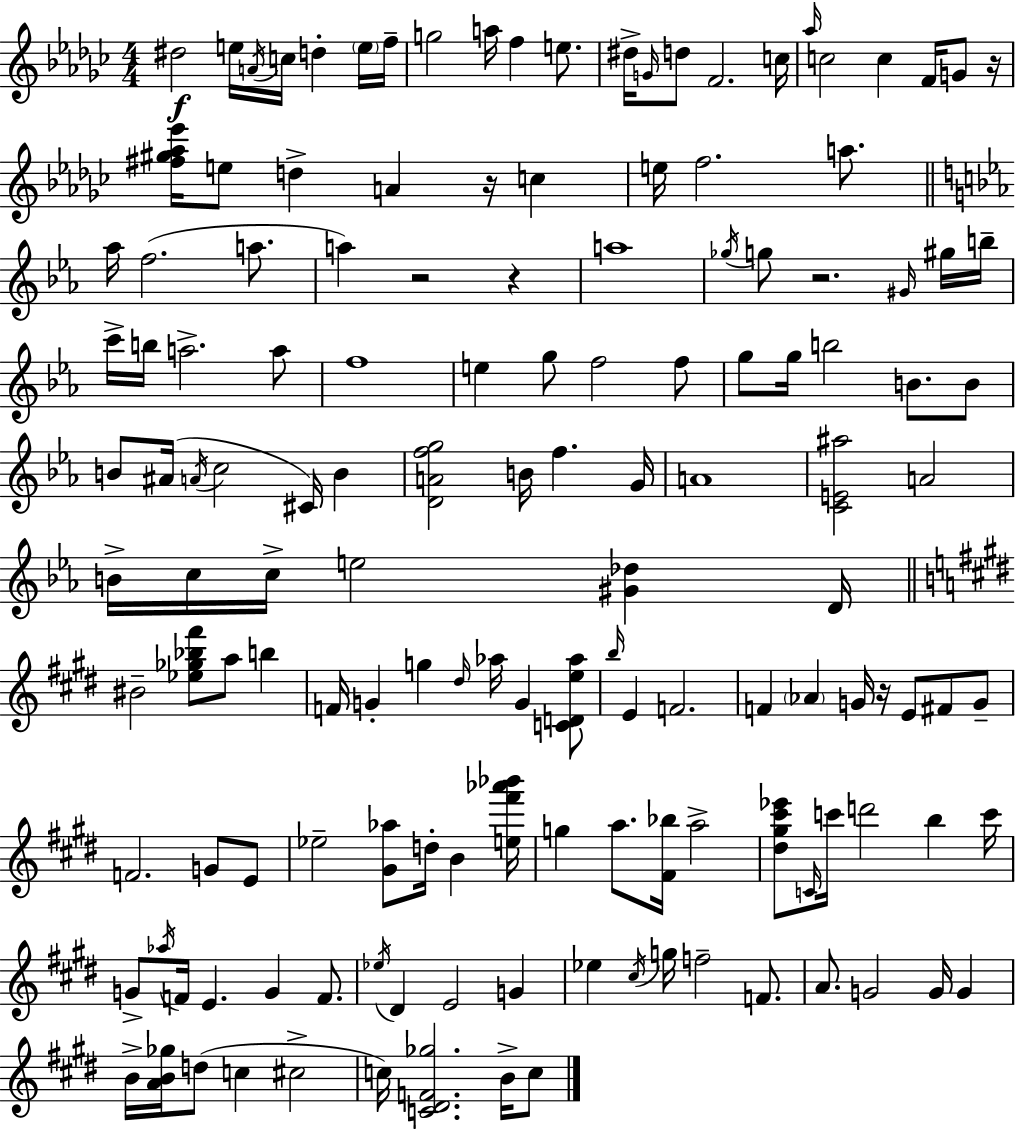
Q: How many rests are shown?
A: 6